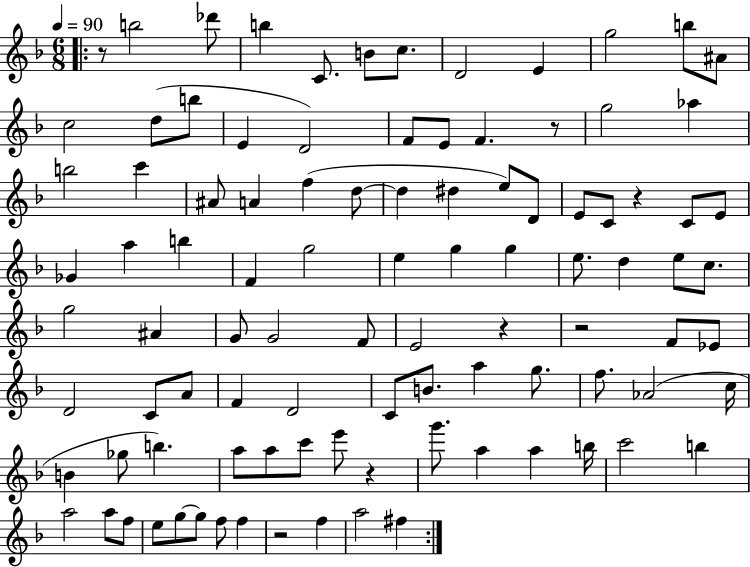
{
  \clef treble
  \numericTimeSignature
  \time 6/8
  \key f \major
  \tempo 4 = 90
  \repeat volta 2 { \bar ".|:" r8 b''2 des'''8 | b''4 c'8. b'8 c''8. | d'2 e'4 | g''2 b''8 ais'8 | \break c''2 d''8( b''8 | e'4 d'2) | f'8 e'8 f'4. r8 | g''2 aes''4 | \break b''2 c'''4 | ais'8 a'4 f''4( d''8~ | d''4 dis''4 e''8) d'8 | e'8 c'8 r4 c'8 e'8 | \break ges'4 a''4 b''4 | f'4 g''2 | e''4 g''4 g''4 | e''8. d''4 e''8 c''8. | \break g''2 ais'4 | g'8 g'2 f'8 | e'2 r4 | r2 f'8 ees'8 | \break d'2 c'8 a'8 | f'4 d'2 | c'8 b'8. a''4 g''8. | f''8. aes'2( c''16 | \break b'4 ges''8 b''4.) | a''8 a''8 c'''8 e'''8 r4 | g'''8. a''4 a''4 b''16 | c'''2 b''4 | \break a''2 a''8 f''8 | e''8 g''8~ g''8 f''8 f''4 | r2 f''4 | a''2 fis''4 | \break }
}